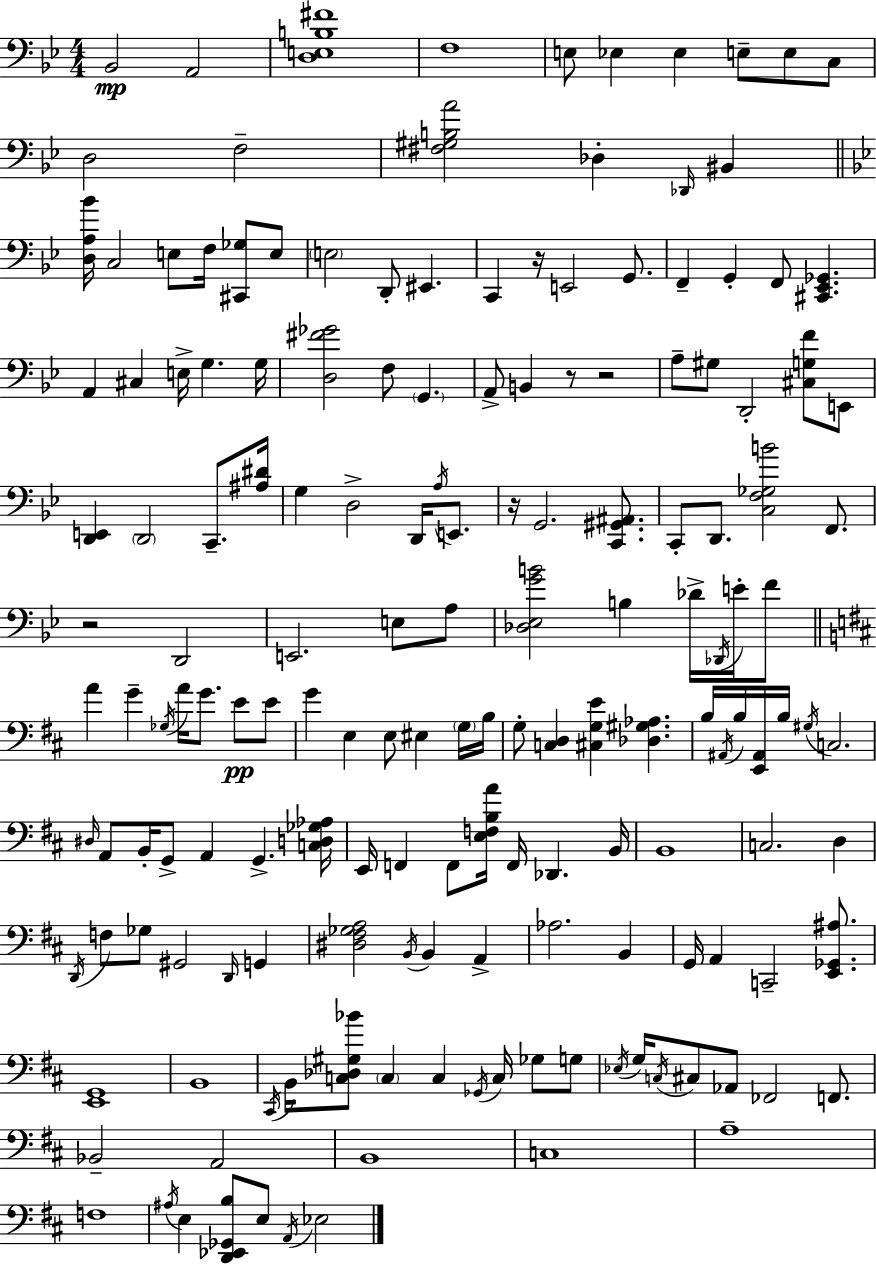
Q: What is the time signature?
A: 4/4